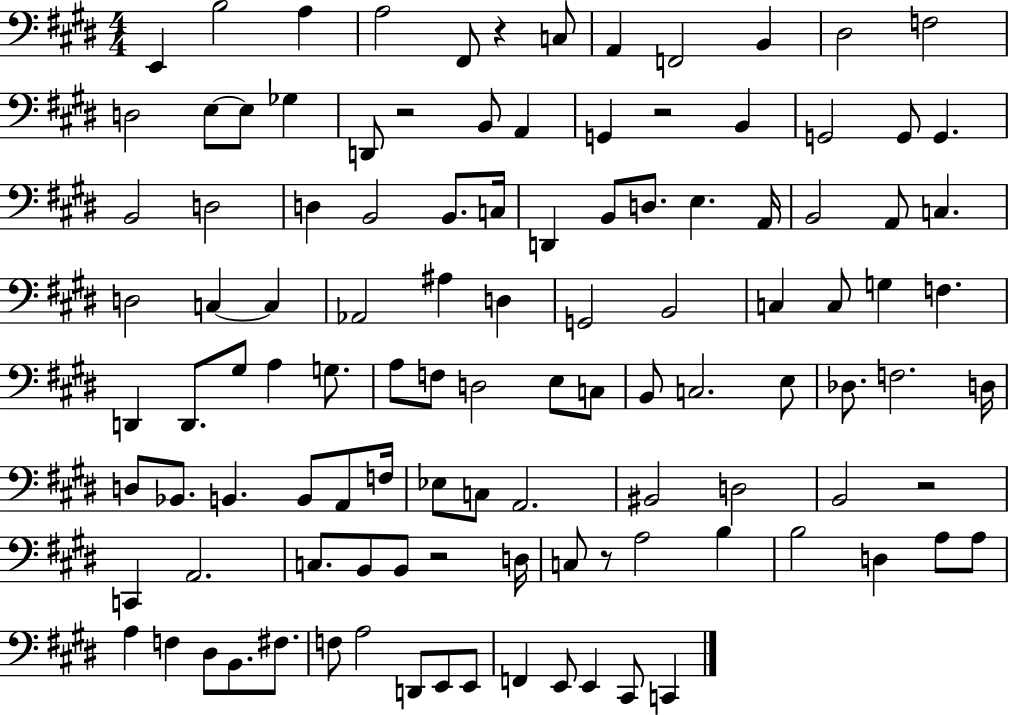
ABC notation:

X:1
T:
M:4/4
L:1/8
K:E clef=bass
E,,2 B,4 A,2 | A,4 F,, z2 =C, | A,,2 =F,,4 B,,2 | D,4 =F,4 |
=D,4 E,- E, _G,2 | =D,, z4 B,, A,,2 | =G,,2 z4 B,,2 | =G,,4 =G,, =G,,3 |
B,,4 =D,4 | =D,2 B,,4 B,,3/2 =C,/2 | =D,,2 B,, =D,3/2 E,3 A,,/2 | B,,4 A,, =C,3 |
=D,4 =C,2- =C,2 | _A,,4 ^A,2 =D,2 | =G,,4 B,,4 | =C,2 =C, =G,2 =F,3 |
=D,,2 =D,,3/2 G, A,2 =G,3/2 | A, =F, =D,4 E, =C, | B,, =C,6 E, | _D,3/2 =F,6 =D,/2 |
=D, _B,,3/2 =B,,3 =B,, A,, =F,/2 | _E, =C, A,,6 | ^B,,4 =D,4 | B,,4 z4 |
=C,,2 A,,6 | =C,3/2 B,, B,, z4 =D,/2 | =C, z A,4 B,2 | B,4 =D,2 A, A, |
A,2 =F,2 D, B,,3/2 ^F,3/2 | =F, A,4 =D,, E,, E,, | =F,,2 E,, E,,2 C,, =C,,2 |]